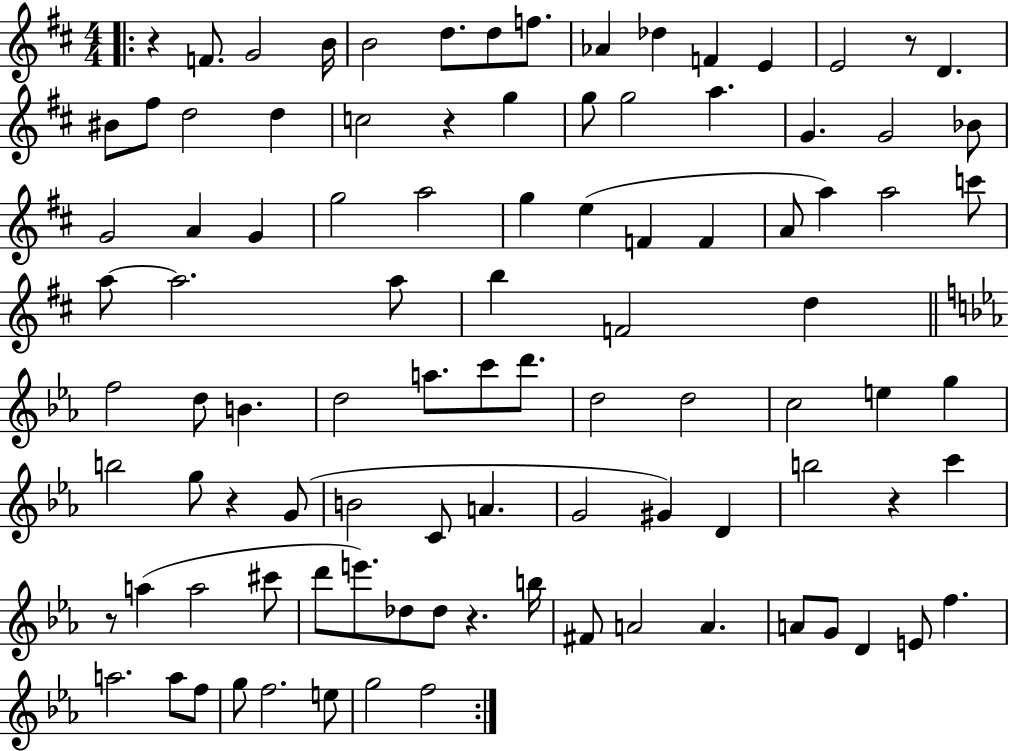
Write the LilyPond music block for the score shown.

{
  \clef treble
  \numericTimeSignature
  \time 4/4
  \key d \major
  \repeat volta 2 { \bar ".|:" r4 f'8. g'2 b'16 | b'2 d''8. d''8 f''8. | aes'4 des''4 f'4 e'4 | e'2 r8 d'4. | \break bis'8 fis''8 d''2 d''4 | c''2 r4 g''4 | g''8 g''2 a''4. | g'4. g'2 bes'8 | \break g'2 a'4 g'4 | g''2 a''2 | g''4 e''4( f'4 f'4 | a'8 a''4) a''2 c'''8 | \break a''8~ a''2. a''8 | b''4 f'2 d''4 | \bar "||" \break \key c \minor f''2 d''8 b'4. | d''2 a''8. c'''8 d'''8. | d''2 d''2 | c''2 e''4 g''4 | \break b''2 g''8 r4 g'8( | b'2 c'8 a'4. | g'2 gis'4) d'4 | b''2 r4 c'''4 | \break r8 a''4( a''2 cis'''8 | d'''8 e'''8.) des''8 des''8 r4. b''16 | fis'8 a'2 a'4. | a'8 g'8 d'4 e'8 f''4. | \break a''2. a''8 f''8 | g''8 f''2. e''8 | g''2 f''2 | }
}